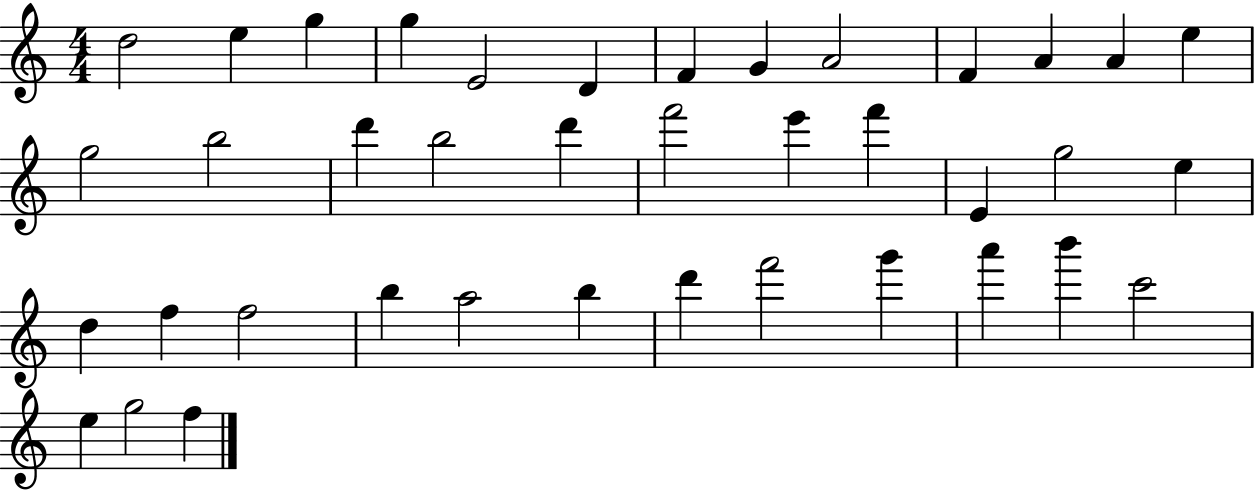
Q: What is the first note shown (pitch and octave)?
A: D5